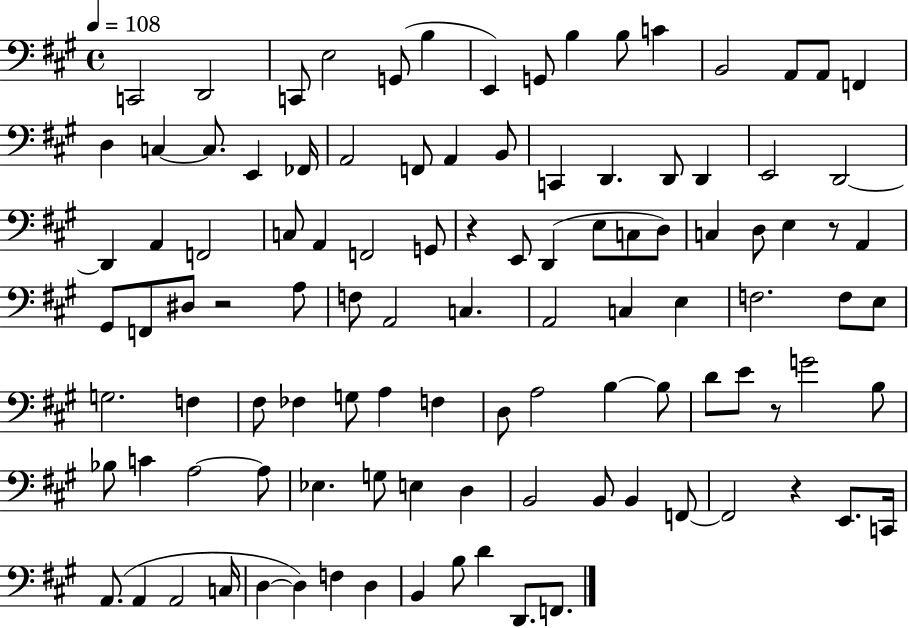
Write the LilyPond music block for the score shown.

{
  \clef bass
  \time 4/4
  \defaultTimeSignature
  \key a \major
  \tempo 4 = 108
  c,2 d,2 | c,8 e2 g,8( b4 | e,4) g,8 b4 b8 c'4 | b,2 a,8 a,8 f,4 | \break d4 c4~ c8. e,4 fes,16 | a,2 f,8 a,4 b,8 | c,4 d,4. d,8 d,4 | e,2 d,2~ | \break d,4 a,4 f,2 | c8 a,4 f,2 g,8 | r4 e,8 d,4( e8 c8 d8) | c4 d8 e4 r8 a,4 | \break gis,8 f,8 dis8 r2 a8 | f8 a,2 c4. | a,2 c4 e4 | f2. f8 e8 | \break g2. f4 | fis8 fes4 g8 a4 f4 | d8 a2 b4~ b8 | d'8 e'8 r8 g'2 b8 | \break bes8 c'4 a2~ a8 | ees4. g8 e4 d4 | b,2 b,8 b,4 f,8~ | f,2 r4 e,8. c,16 | \break a,8.( a,4 a,2 c16 | d4~ d4) f4 d4 | b,4 b8 d'4 d,8. f,8. | \bar "|."
}